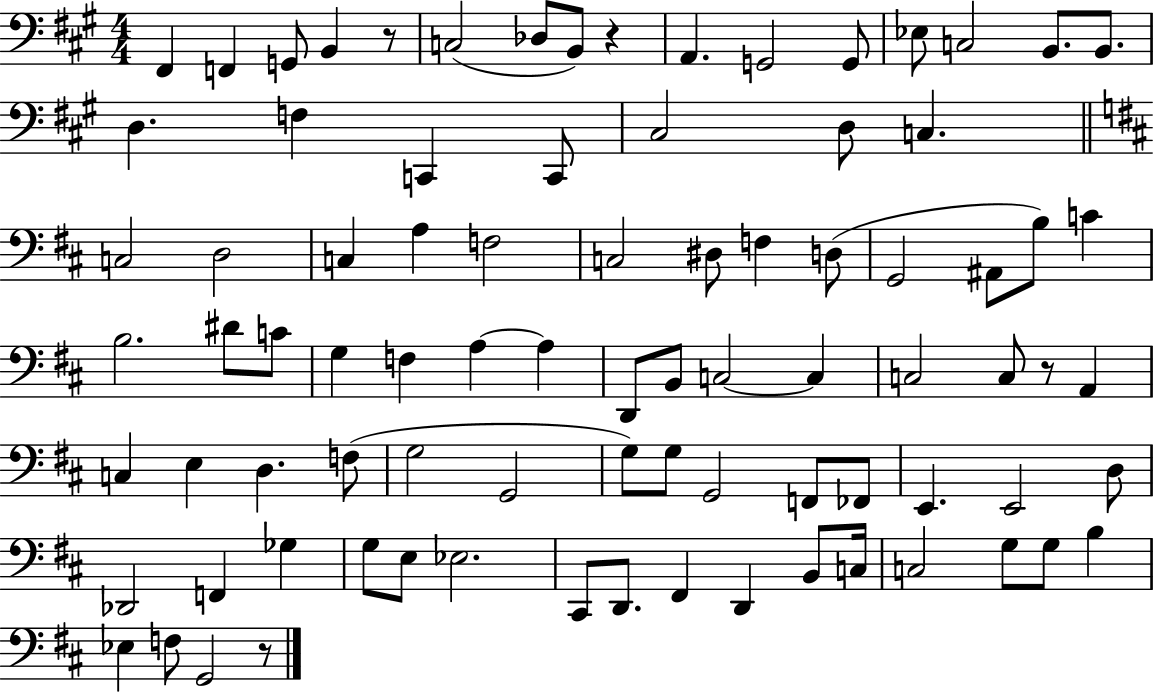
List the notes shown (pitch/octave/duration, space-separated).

F#2/q F2/q G2/e B2/q R/e C3/h Db3/e B2/e R/q A2/q. G2/h G2/e Eb3/e C3/h B2/e. B2/e. D3/q. F3/q C2/q C2/e C#3/h D3/e C3/q. C3/h D3/h C3/q A3/q F3/h C3/h D#3/e F3/q D3/e G2/h A#2/e B3/e C4/q B3/h. D#4/e C4/e G3/q F3/q A3/q A3/q D2/e B2/e C3/h C3/q C3/h C3/e R/e A2/q C3/q E3/q D3/q. F3/e G3/h G2/h G3/e G3/e G2/h F2/e Fb2/e E2/q. E2/h D3/e Db2/h F2/q Gb3/q G3/e E3/e Eb3/h. C#2/e D2/e. F#2/q D2/q B2/e C3/s C3/h G3/e G3/e B3/q Eb3/q F3/e G2/h R/e